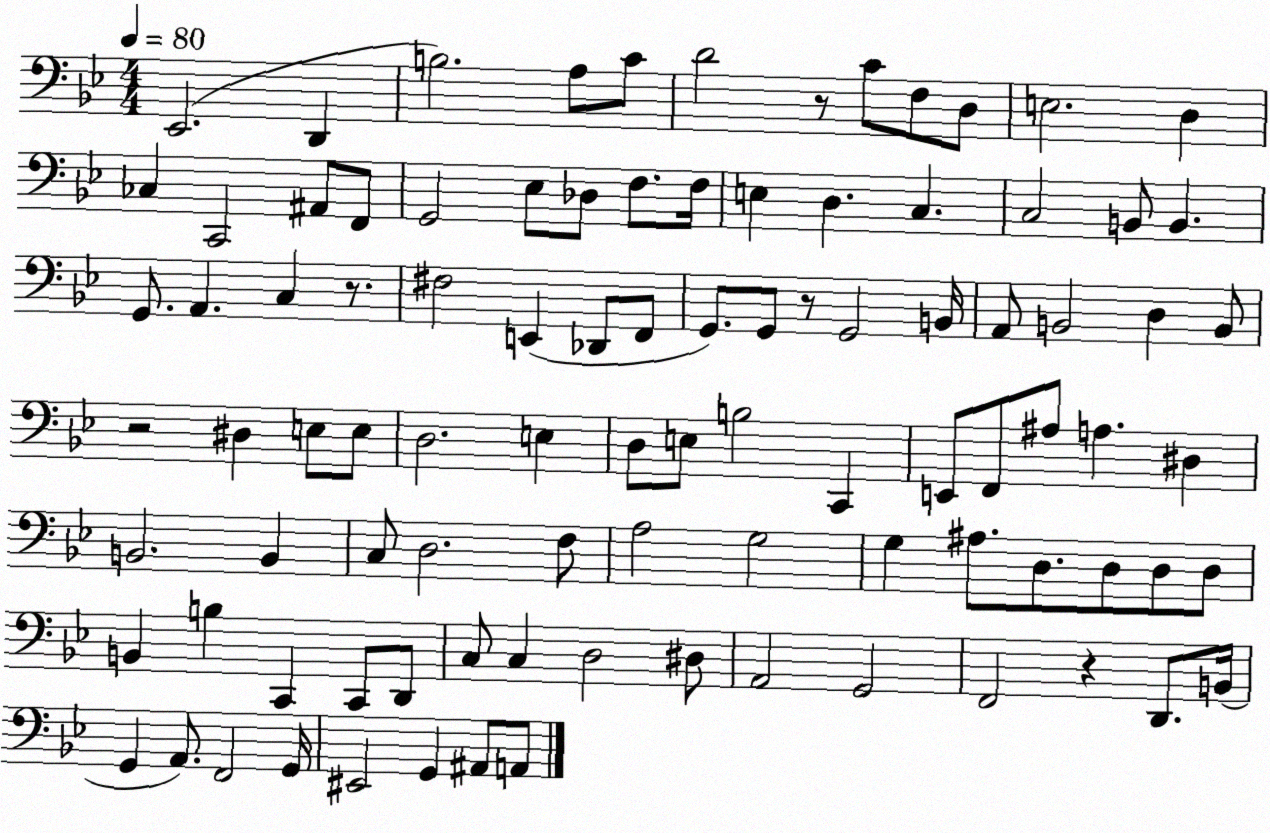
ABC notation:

X:1
T:
M:4/4
L:1/8
Q:1/4=80
K:Bb clef=bass
(E,,6 D,,2 | =B,6) A, C | D4 z C F, D, | =E,6 D,2 |
_C,2 =C,,4 ^A,, F,, | G,,4 E, _D, F,3/2 F,/2 | =E,2 D,3 C,3 | C,4 =B,, =B,,3 |
G,,3/2 A,,3 C,2 z3/2 | ^F,4 (=E,,2 _D,, =F,, | G,,3/2) G,, z G,,4 =B,,/2 | A,, =B,,4 D,2 =B,, |
z4 ^D,2 =E, =E, | D,6 =E,2 | D, =E, =B,4 C,,2 | =E,, F,, ^A, =A,3 ^D,2 |
=B,,6 =B,,2 | C, D,6 F, | A,4 G,4 | G,2 ^A,3/2 D,3/2 D, D, D, |
=B,,2 =B,2 C,,2 C,, D,, | C, C,2 D,4 ^D, | A,,4 G,,4 | F,,4 z2 D,,3/2 (=B,,/2 |
G,,2 A,,3/2) F,,4 G,,/2 | ^E,,4 G,,2 ^A,, =A,, |]